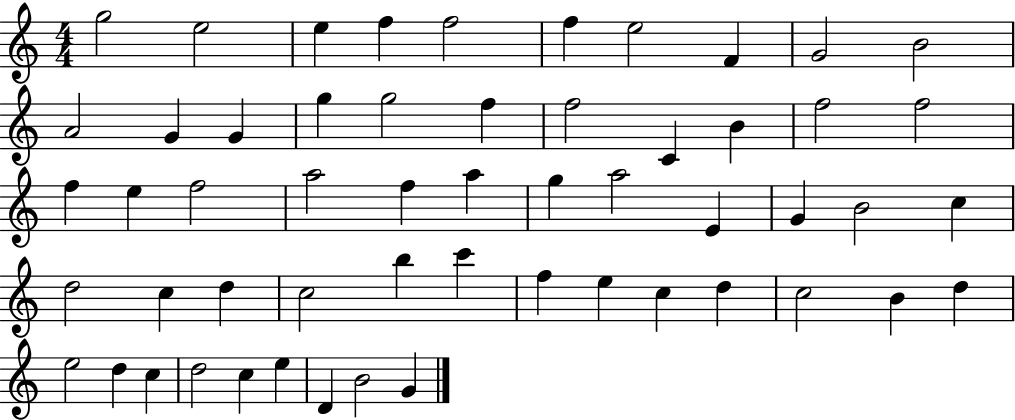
X:1
T:
M:4/4
L:1/8
K:C
g4 e4 | e2 f2 f4 | f2 e4 F2 | G4 B4 |
A4 G2 G2 | g2 g4 f2 | f4 C2 B2 | f4 f4 |
f2 e2 f4 | a4 f2 a2 | g2 a4 E2 | G2 B4 c2 |
d4 c2 d2 | c4 b2 c'2 | f2 e2 c2 d2 | c4 B2 d2 |
e4 d2 c2 | d4 c2 e2 | D2 B4 G2 |]